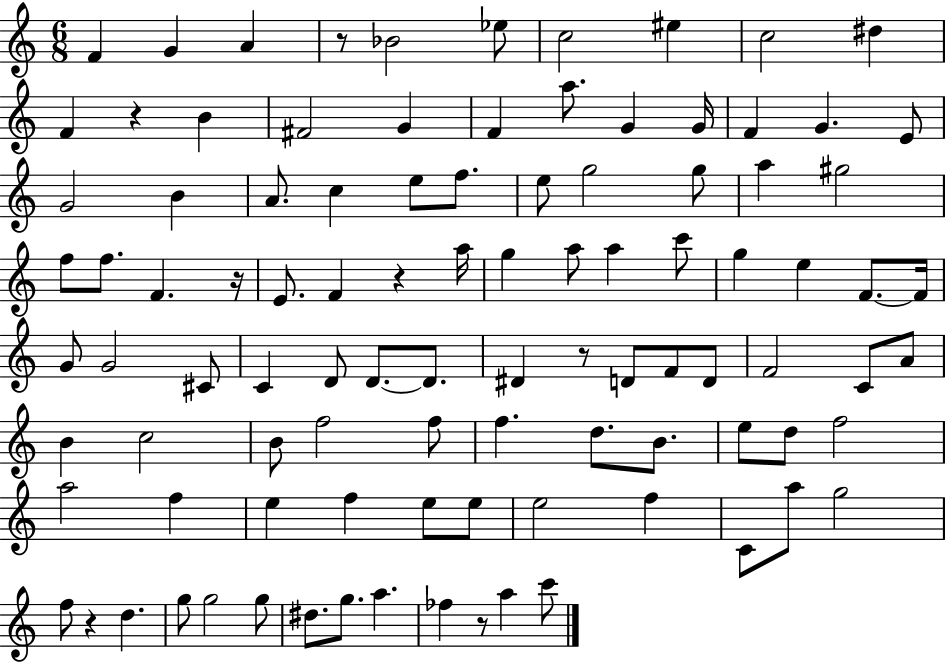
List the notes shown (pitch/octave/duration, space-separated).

F4/q G4/q A4/q R/e Bb4/h Eb5/e C5/h E#5/q C5/h D#5/q F4/q R/q B4/q F#4/h G4/q F4/q A5/e. G4/q G4/s F4/q G4/q. E4/e G4/h B4/q A4/e. C5/q E5/e F5/e. E5/e G5/h G5/e A5/q G#5/h F5/e F5/e. F4/q. R/s E4/e. F4/q R/q A5/s G5/q A5/e A5/q C6/e G5/q E5/q F4/e. F4/s G4/e G4/h C#4/e C4/q D4/e D4/e. D4/e. D#4/q R/e D4/e F4/e D4/e F4/h C4/e A4/e B4/q C5/h B4/e F5/h F5/e F5/q. D5/e. B4/e. E5/e D5/e F5/h A5/h F5/q E5/q F5/q E5/e E5/e E5/h F5/q C4/e A5/e G5/h F5/e R/q D5/q. G5/e G5/h G5/e D#5/e. G5/e. A5/q. Fb5/q R/e A5/q C6/e